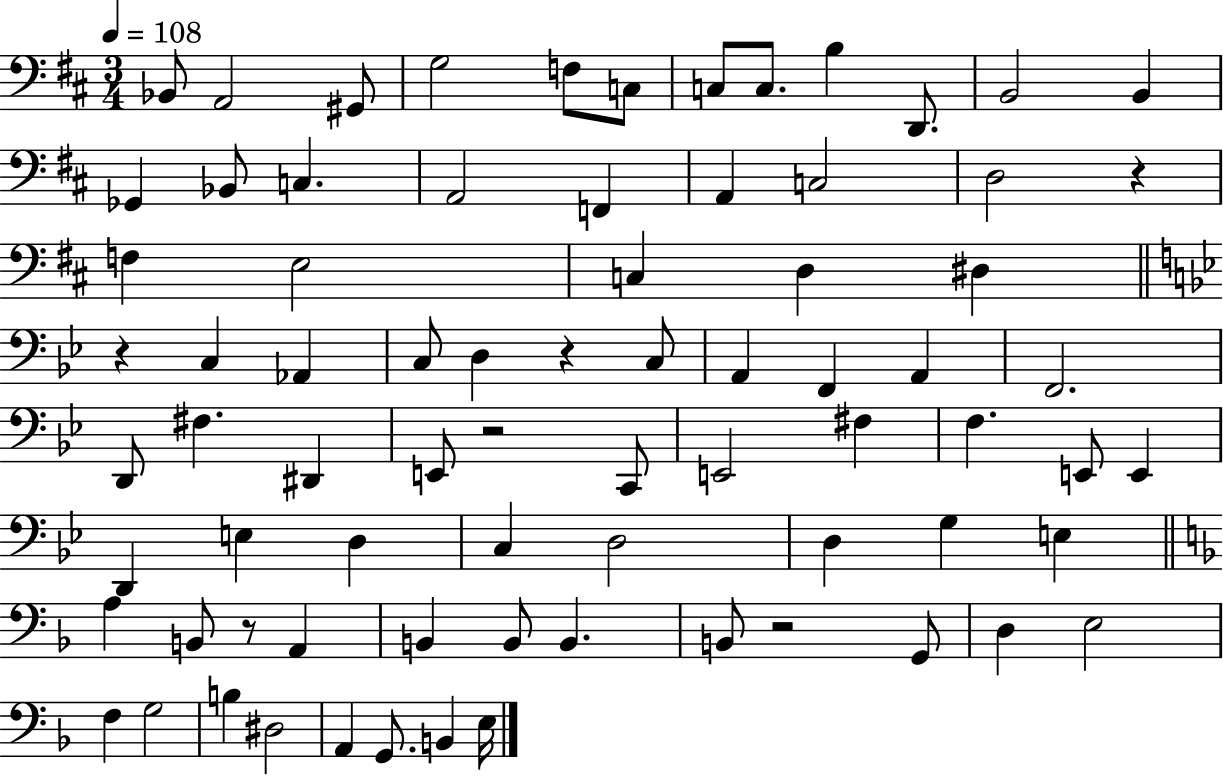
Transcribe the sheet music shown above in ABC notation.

X:1
T:
M:3/4
L:1/8
Q:1/4=108
K:D clef=bass
_B,, A,,4 ^G,, | G,4 =F, =C, | =C, =C,3/2 B,2 D,,3/2 | B,,4 B,,2 |
_G,,2 _B,, =C,3 | A,,4 =F,,2 | A,,2 =C,4 | D,4 z2 |
=F,2 E,4 | =C,2 D,2 ^D,2 ||
K:Gm clef=bass
z2 C,2 _A,,2 | C, D,2 z2 C, | A,,2 F,,2 A,,2 | F,,6 |
D,, ^F,3 ^D,,2 | =E,, z4 C,, | =E,,4 ^F,2 | F,3 =E,, =E,,2 |
D,,2 =E,2 D,2 | C,2 D,4 | D,2 G,2 =E,2 ||
K:F clef=bass
A,2 =B,, z A,,2 | =B,,2 =B,, =B,,3 | =B,, z4 G,, | D,2 E,4 |
F,2 G,4 | =B,2 ^D,4 | A,,2 G,,3/2 =B,,2 E,/2 |]